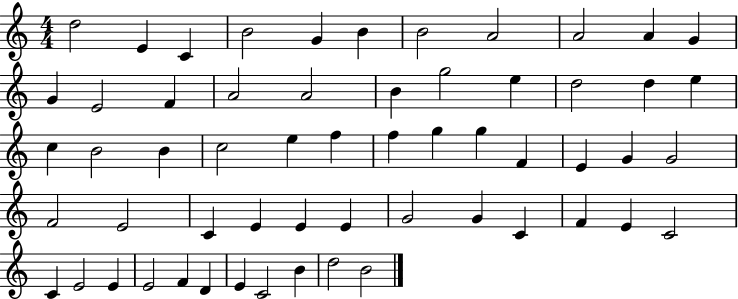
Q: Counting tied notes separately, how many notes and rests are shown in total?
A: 58